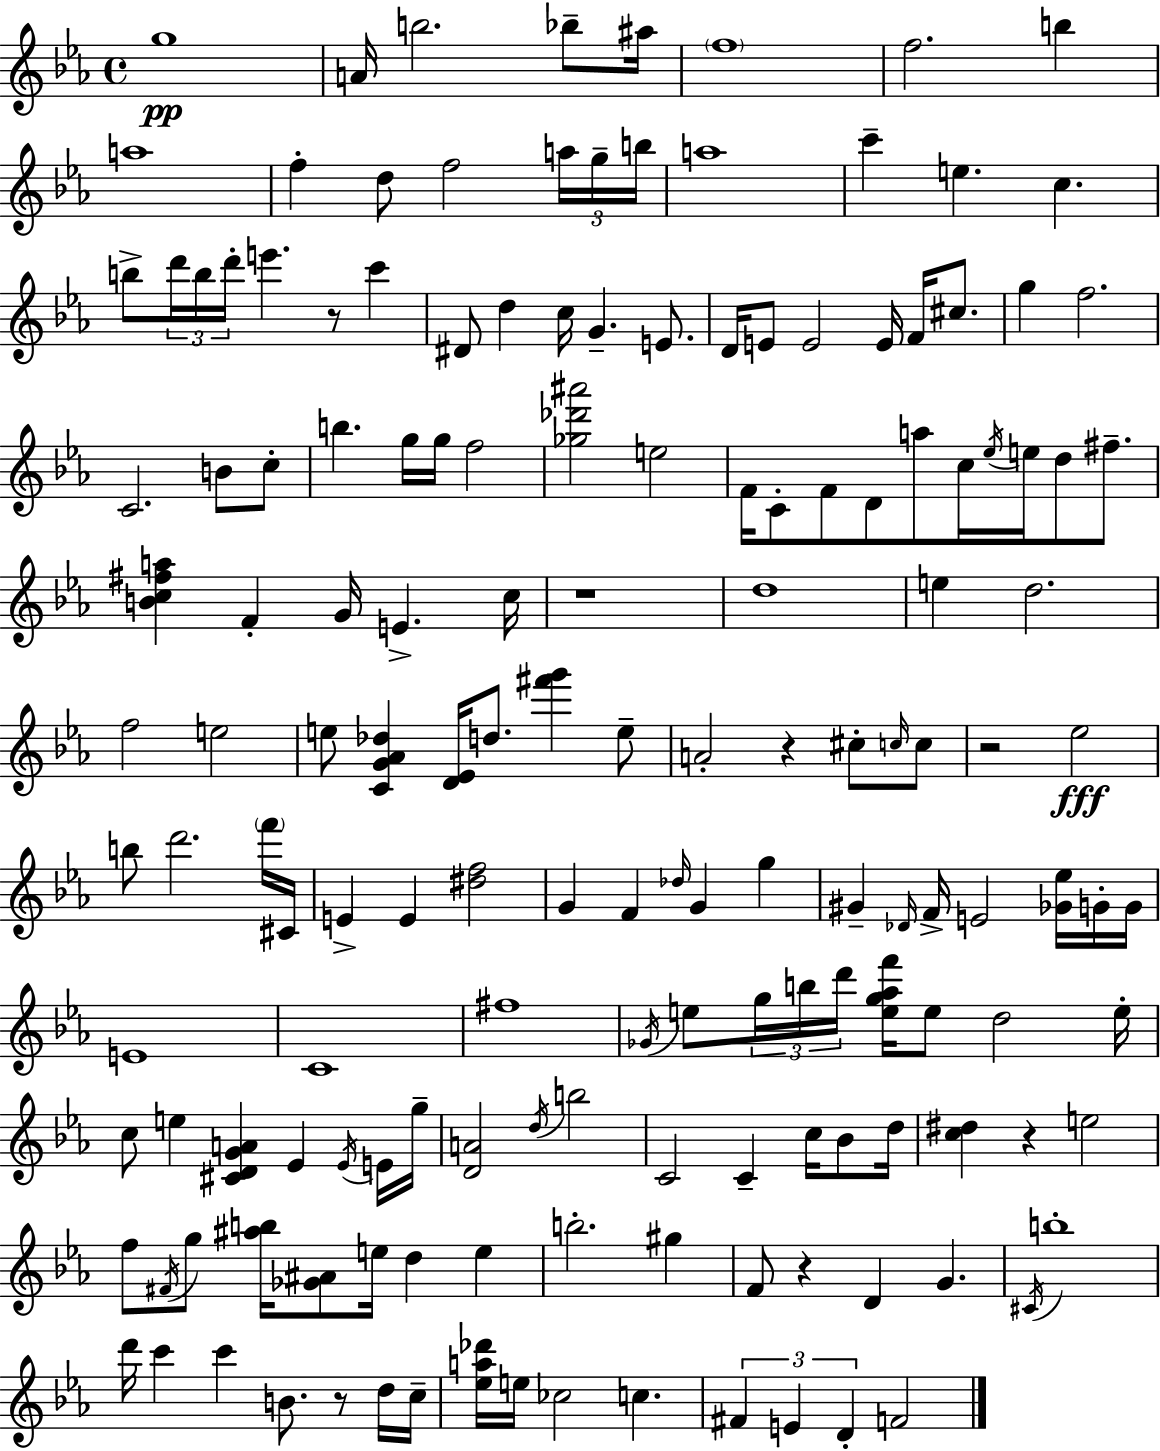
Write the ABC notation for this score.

X:1
T:
M:C
L:1/8
K:Cm
!pp!g8 | =A/2 =b6 !tenuto!_b ^a/2 | f8 | f6 =b2 |
=a8 | .f2 d f4 (3=a/2 !tenuto!g/2 =b/2 | =a8 | !tenuto!c'2 =e3 c3 |
!accent!=b (3d'/2 =b/2 .d'/2 =e'3 z c'2 | ^D =d2 c/2 !tenuto!G3 =E3/2 | D/2 =E =E4 =E/2 F/2 ^c3/2 | g2 f6 |
C6 =B .c | =b3 g/2 g/2 f4 | [_g_d'^a']4 =e4 | F/2 .C F D =a c/2 {/e/2} =e/2 d !tenuto!^f3/2 |
[=Bc^f=a]2 .=F2 G/2 !accent!=E3 c/2 | z8 | d8 | =e2 d6 |
f4 =e4 | =e [CGA_d]2 [=D_E]/2 =d3/2 [^f'g']2 !tenuto!=e | .=A4 z2 .^c {=c/2} =c | z4 !fff!e4 |
=b d'6 f'/2 ^C/2 | !accent!=E2 =E2 [^df]4 | G2 F2 {_d/2} G2 g2 | !tenuto!^G2 {_D/2} !accent!F/2 =E4 [_G_e]/2 .=G/2 =G/2 |
=E8 | C8 | ^f8 | {/_G/2} =e (3=g/2 =b/2 d'/2 [=e=gaf']/2 =e d4 .=e/2 |
c =e2 [^CDG=A]2 _E2 {/_E/2} =E/2 !tenuto!g/2 | [D=A]4 {/d/2} =b4 | C4 !tenuto!C2 c/2 B d/2 | [c^d]2 z2 =e4 |
f {/^F/2} g [^a=b]/2 [_G^A] =e/2 d2 =e2 | .=b6 ^g2 | F z2 D2 G3 | {/^C/2} .=b8 |
d'/2 c'2 c'2 =B3/2 z d/2 !tenuto!c/2 | [e=a_d']/2 =e/2 _c4 =c3 | (3^F2 =E2 .D2 =F4 |]